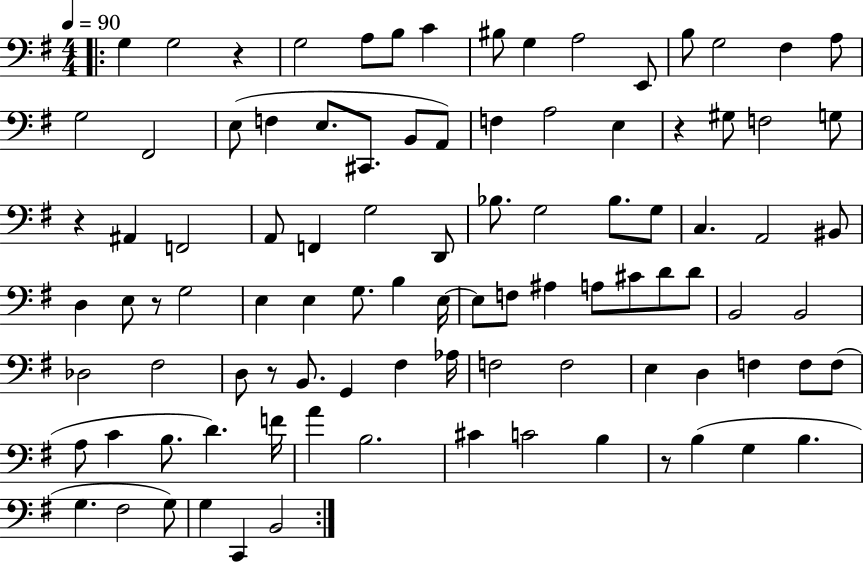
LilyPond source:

{
  \clef bass
  \numericTimeSignature
  \time 4/4
  \key g \major
  \tempo 4 = 90
  \repeat volta 2 { \bar ".|:" g4 g2 r4 | g2 a8 b8 c'4 | bis8 g4 a2 e,8 | b8 g2 fis4 a8 | \break g2 fis,2 | e8( f4 e8. cis,8. b,8 a,8) | f4 a2 e4 | r4 gis8 f2 g8 | \break r4 ais,4 f,2 | a,8 f,4 g2 d,8 | bes8. g2 bes8. g8 | c4. a,2 bis,8 | \break d4 e8 r8 g2 | e4 e4 g8. b4 e16~ | e8 f8 ais4 a8 cis'8 d'8 d'8 | b,2 b,2 | \break des2 fis2 | d8 r8 b,8. g,4 fis4 aes16 | f2 f2 | e4 d4 f4 f8 f8( | \break a8 c'4 b8. d'4.) f'16 | a'4 b2. | cis'4 c'2 b4 | r8 b4( g4 b4. | \break g4. fis2 g8) | g4 c,4 b,2 | }
}